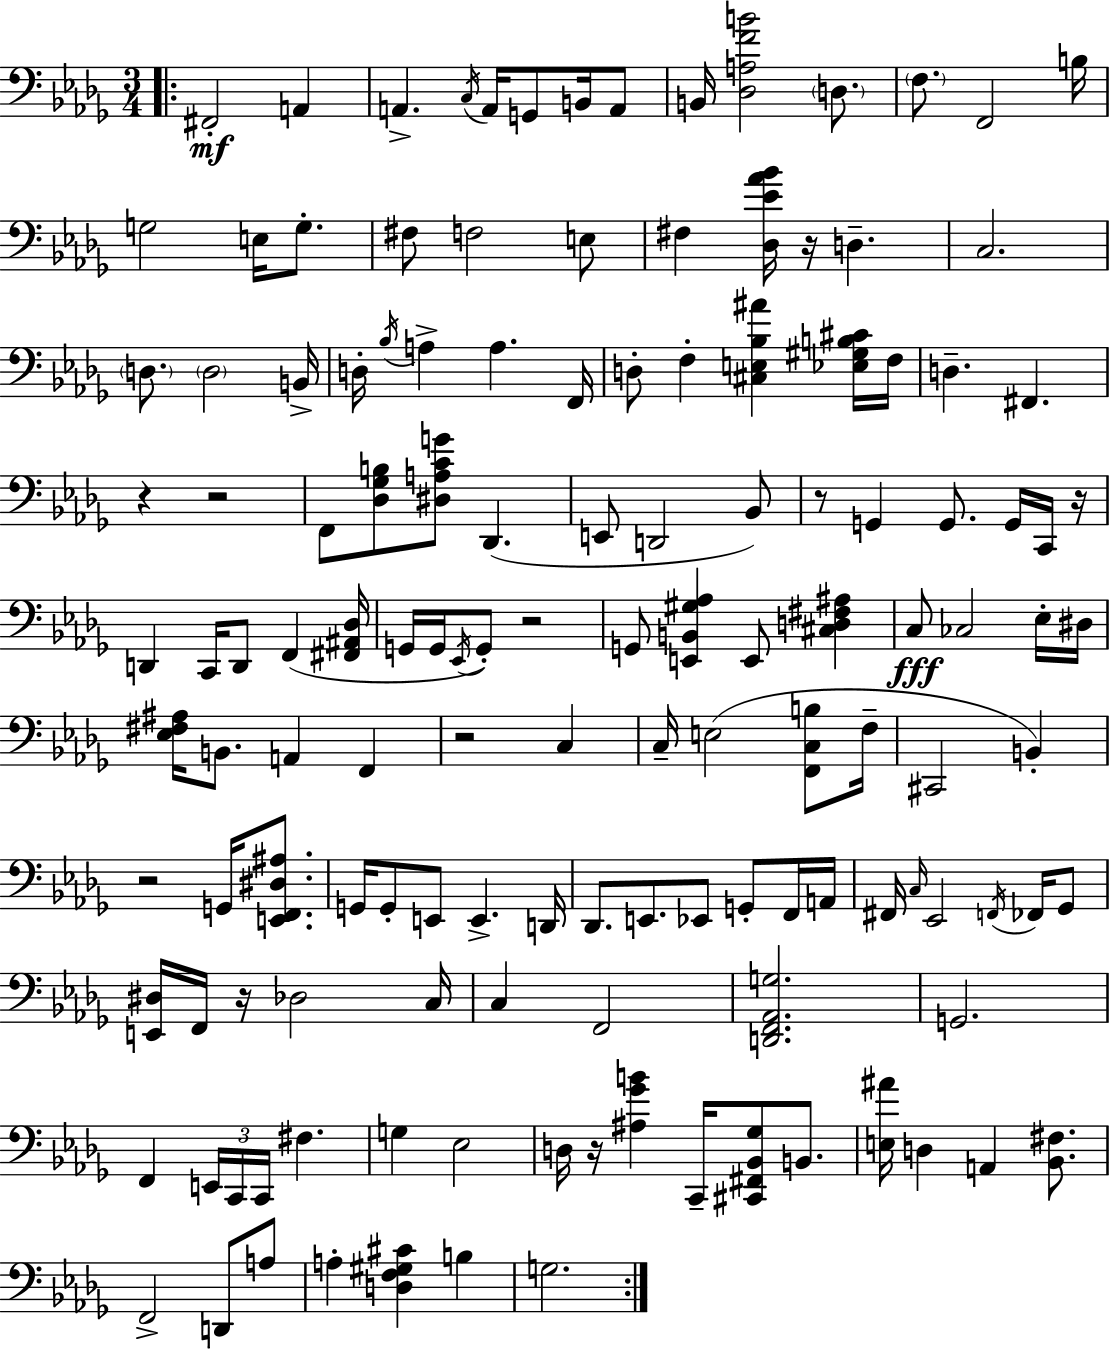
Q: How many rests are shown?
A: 10